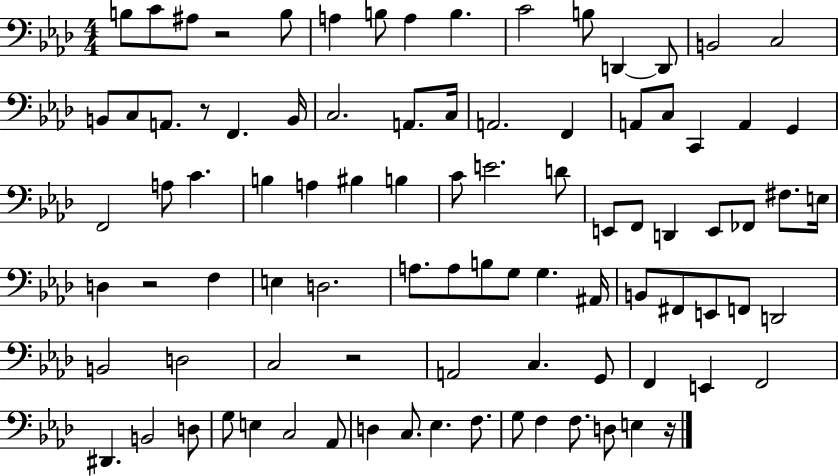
B3/e C4/e A#3/e R/h B3/e A3/q B3/e A3/q B3/q. C4/h B3/e D2/q D2/e B2/h C3/h B2/e C3/e A2/e. R/e F2/q. B2/s C3/h. A2/e. C3/s A2/h. F2/q A2/e C3/e C2/q A2/q G2/q F2/h A3/e C4/q. B3/q A3/q B#3/q B3/q C4/e E4/h. D4/e E2/e F2/e D2/q E2/e Fb2/e F#3/e. E3/s D3/q R/h F3/q E3/q D3/h. A3/e. A3/e B3/e G3/e G3/q. A#2/s B2/e F#2/e E2/e F2/e D2/h B2/h D3/h C3/h R/h A2/h C3/q. G2/e F2/q E2/q F2/h D#2/q. B2/h D3/e G3/e E3/q C3/h Ab2/e D3/q C3/e. Eb3/q. F3/e. G3/e F3/q F3/e. D3/e E3/q R/s